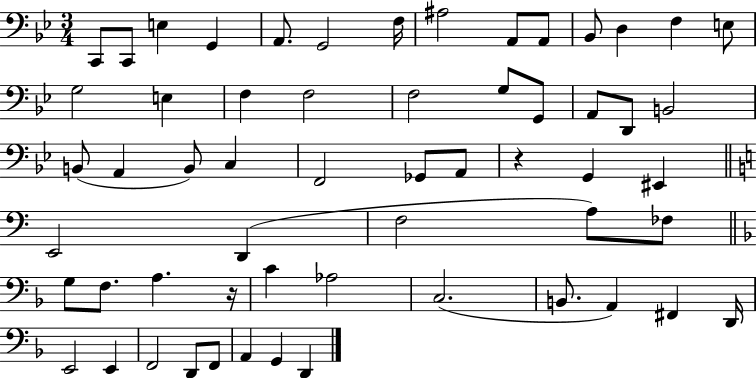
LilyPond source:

{
  \clef bass
  \numericTimeSignature
  \time 3/4
  \key bes \major
  c,8 c,8 e4 g,4 | a,8. g,2 f16 | ais2 a,8 a,8 | bes,8 d4 f4 e8 | \break g2 e4 | f4 f2 | f2 g8 g,8 | a,8 d,8 b,2 | \break b,8( a,4 b,8) c4 | f,2 ges,8 a,8 | r4 g,4 eis,4 | \bar "||" \break \key c \major e,2 d,4( | f2 a8) fes8 | \bar "||" \break \key f \major g8 f8. a4. r16 | c'4 aes2 | c2.( | b,8. a,4) fis,4 d,16 | \break e,2 e,4 | f,2 d,8 f,8 | a,4 g,4 d,4 | \bar "|."
}